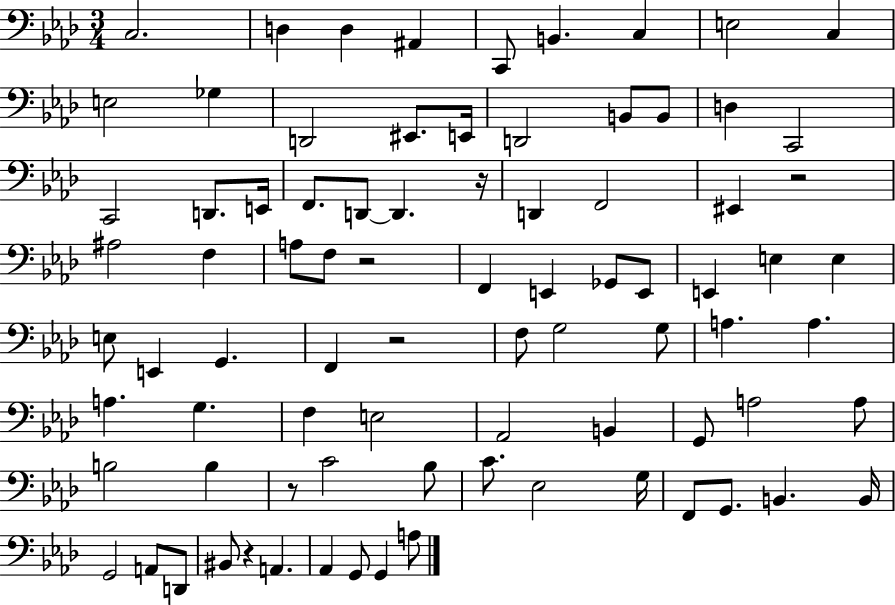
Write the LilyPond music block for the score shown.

{
  \clef bass
  \numericTimeSignature
  \time 3/4
  \key aes \major
  c2. | d4 d4 ais,4 | c,8 b,4. c4 | e2 c4 | \break e2 ges4 | d,2 eis,8. e,16 | d,2 b,8 b,8 | d4 c,2 | \break c,2 d,8. e,16 | f,8. d,8~ d,4. r16 | d,4 f,2 | eis,4 r2 | \break ais2 f4 | a8 f8 r2 | f,4 e,4 ges,8 e,8 | e,4 e4 e4 | \break e8 e,4 g,4. | f,4 r2 | f8 g2 g8 | a4. a4. | \break a4. g4. | f4 e2 | aes,2 b,4 | g,8 a2 a8 | \break b2 b4 | r8 c'2 bes8 | c'8. ees2 g16 | f,8 g,8. b,4. b,16 | \break g,2 a,8 d,8 | bis,8 r4 a,4. | aes,4 g,8 g,4 a8 | \bar "|."
}